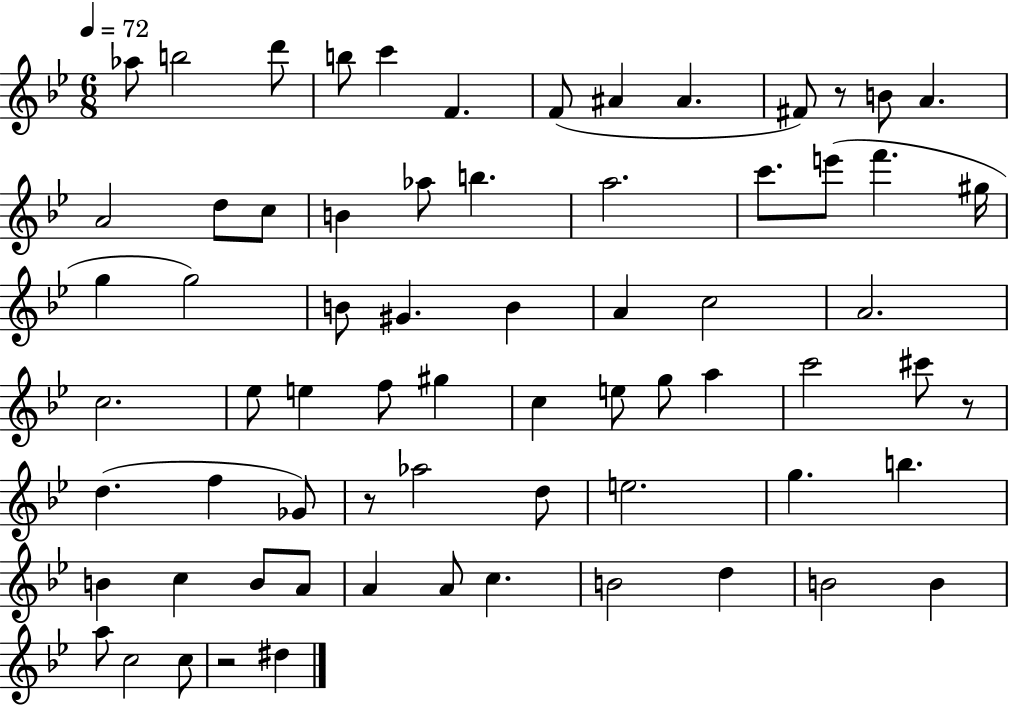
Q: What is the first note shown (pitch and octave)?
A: Ab5